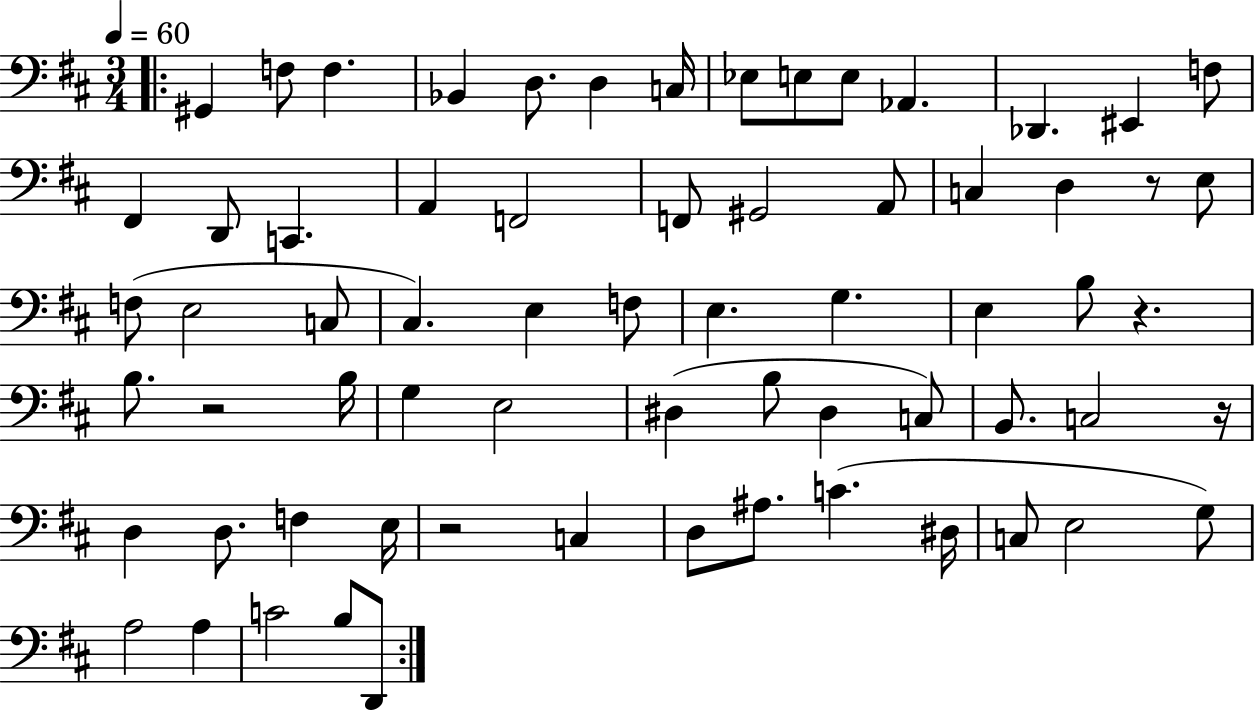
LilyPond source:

{
  \clef bass
  \numericTimeSignature
  \time 3/4
  \key d \major
  \tempo 4 = 60
  \repeat volta 2 { \bar ".|:" gis,4 f8 f4. | bes,4 d8. d4 c16 | ees8 e8 e8 aes,4. | des,4. eis,4 f8 | \break fis,4 d,8 c,4. | a,4 f,2 | f,8 gis,2 a,8 | c4 d4 r8 e8 | \break f8( e2 c8 | cis4.) e4 f8 | e4. g4. | e4 b8 r4. | \break b8. r2 b16 | g4 e2 | dis4( b8 dis4 c8) | b,8. c2 r16 | \break d4 d8. f4 e16 | r2 c4 | d8 ais8. c'4.( dis16 | c8 e2 g8) | \break a2 a4 | c'2 b8 d,8 | }
}